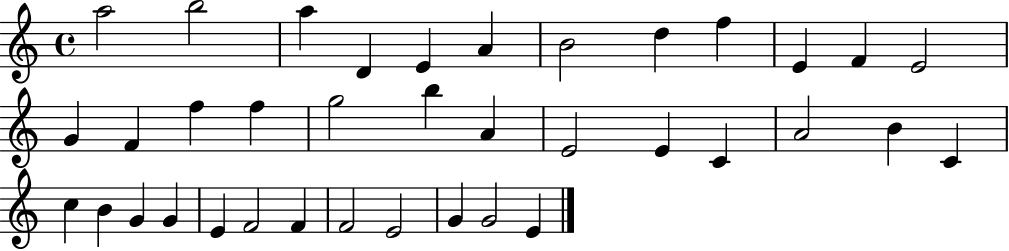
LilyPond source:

{
  \clef treble
  \time 4/4
  \defaultTimeSignature
  \key c \major
  a''2 b''2 | a''4 d'4 e'4 a'4 | b'2 d''4 f''4 | e'4 f'4 e'2 | \break g'4 f'4 f''4 f''4 | g''2 b''4 a'4 | e'2 e'4 c'4 | a'2 b'4 c'4 | \break c''4 b'4 g'4 g'4 | e'4 f'2 f'4 | f'2 e'2 | g'4 g'2 e'4 | \break \bar "|."
}